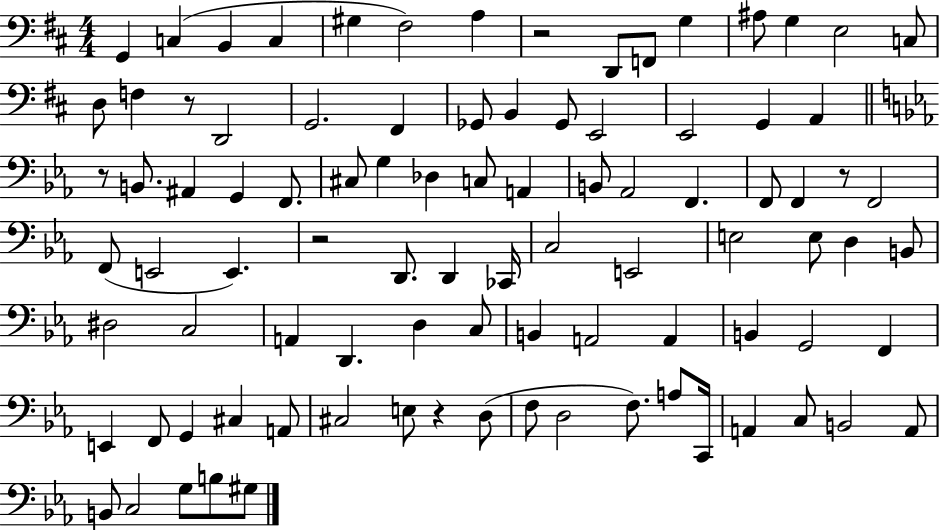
{
  \clef bass
  \numericTimeSignature
  \time 4/4
  \key d \major
  g,4 c4( b,4 c4 | gis4 fis2) a4 | r2 d,8 f,8 g4 | ais8 g4 e2 c8 | \break d8 f4 r8 d,2 | g,2. fis,4 | ges,8 b,4 ges,8 e,2 | e,2 g,4 a,4 | \break \bar "||" \break \key c \minor r8 b,8. ais,4 g,4 f,8. | cis8 g4 des4 c8 a,4 | b,8 aes,2 f,4. | f,8 f,4 r8 f,2 | \break f,8( e,2 e,4.) | r2 d,8. d,4 ces,16 | c2 e,2 | e2 e8 d4 b,8 | \break dis2 c2 | a,4 d,4. d4 c8 | b,4 a,2 a,4 | b,4 g,2 f,4 | \break e,4 f,8 g,4 cis4 a,8 | cis2 e8 r4 d8( | f8 d2 f8.) a8 c,16 | a,4 c8 b,2 a,8 | \break b,8 c2 g8 b8 gis8 | \bar "|."
}